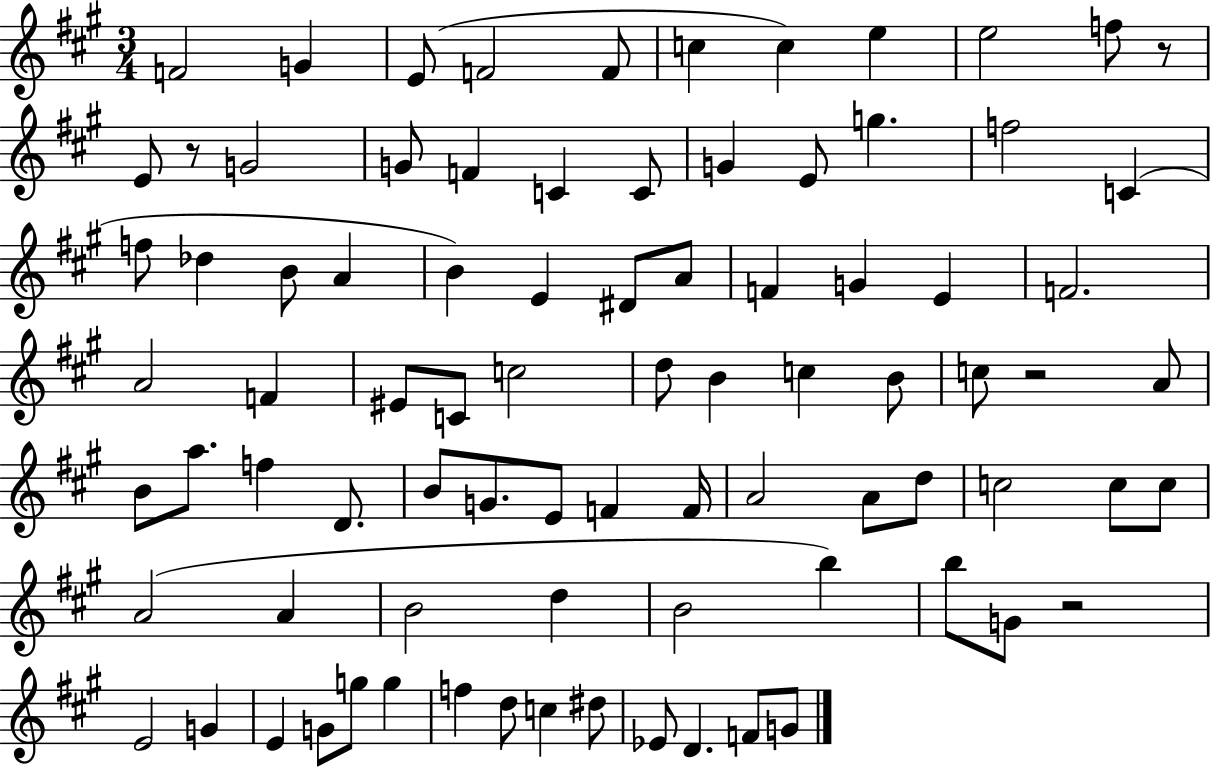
{
  \clef treble
  \numericTimeSignature
  \time 3/4
  \key a \major
  f'2 g'4 | e'8( f'2 f'8 | c''4 c''4) e''4 | e''2 f''8 r8 | \break e'8 r8 g'2 | g'8 f'4 c'4 c'8 | g'4 e'8 g''4. | f''2 c'4( | \break f''8 des''4 b'8 a'4 | b'4) e'4 dis'8 a'8 | f'4 g'4 e'4 | f'2. | \break a'2 f'4 | eis'8 c'8 c''2 | d''8 b'4 c''4 b'8 | c''8 r2 a'8 | \break b'8 a''8. f''4 d'8. | b'8 g'8. e'8 f'4 f'16 | a'2 a'8 d''8 | c''2 c''8 c''8 | \break a'2( a'4 | b'2 d''4 | b'2 b''4) | b''8 g'8 r2 | \break e'2 g'4 | e'4 g'8 g''8 g''4 | f''4 d''8 c''4 dis''8 | ees'8 d'4. f'8 g'8 | \break \bar "|."
}